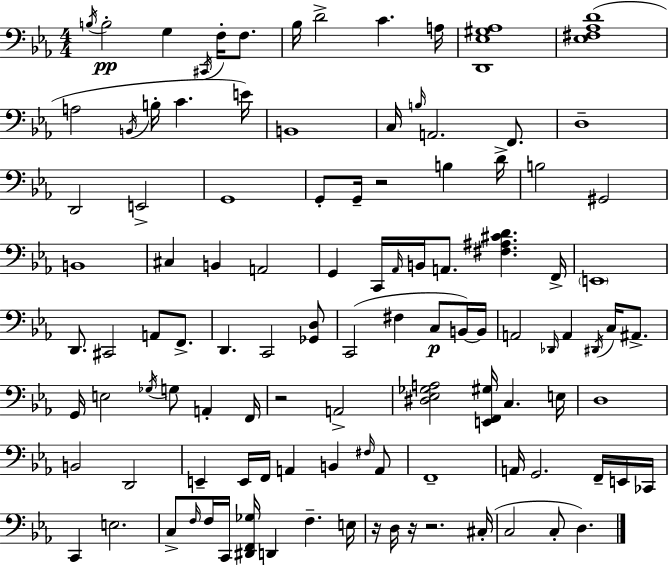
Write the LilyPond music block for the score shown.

{
  \clef bass
  \numericTimeSignature
  \time 4/4
  \key ees \major
  \acciaccatura { b16 }\pp b2-. g4 \acciaccatura { cis,16 } f16-. f8. | bes16 d'2-> c'4. a16 | <d, ees gis aes>1 | <ees fis aes d'>1( | \break a2 \acciaccatura { b,16 } b16-. c'4. e'16) | b,1 | c16 \grace { b16 } a,2. f,8. | d1-- | \break d,2 e,2-> | g,1 | g,8-. g,16-- r2 b4 d'16-> | b2 gis,2 | \break b,1 | cis4 b,4 a,2 | g,4 c,16 \grace { aes,16 } b,16 a,8. <fis ais cis' d'>4. f,16-> | \parenthesize e,1 | \break d,8. cis,2 a,8 f,8.-> | d,4. c,2 <ges, d>8 | c,2( fis4 c8\p b,16~) b,16 | a,2 \grace { des,16 } a,4 \acciaccatura { dis,16 } c16 ais,8.-> | \break g,16 e2 \acciaccatura { ges16 } g8 a,4-. f,16 | r2 a,2-> | <dis ees ges a>2 <e, f, gis>16 c4. e16 | d1 | \break b,2 d,2 | e,4-- e,16 f,16 a,4 b,4 \grace { fis16 } a,8 | f,1-- | a,16 g,2. f,16-- e,16 ces,16 | \break c,4 e2. | c8-> \grace { f16 } f16 c,16 <dis, f, ges>16 d,4 f4.-- e16 | r16 d16 r16 r2. cis16-.( | c2 c8-. d4.) | \break \bar "|."
}